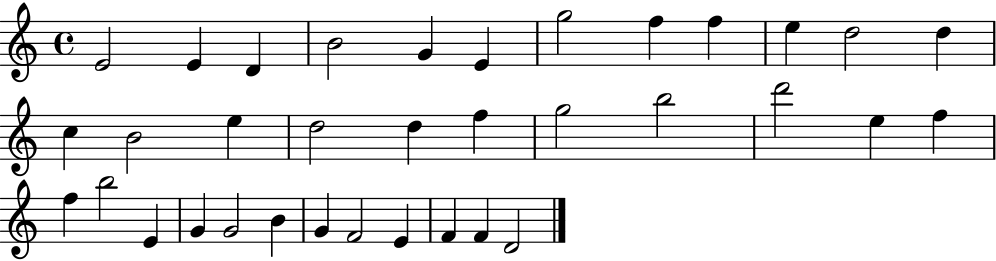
E4/h E4/q D4/q B4/h G4/q E4/q G5/h F5/q F5/q E5/q D5/h D5/q C5/q B4/h E5/q D5/h D5/q F5/q G5/h B5/h D6/h E5/q F5/q F5/q B5/h E4/q G4/q G4/h B4/q G4/q F4/h E4/q F4/q F4/q D4/h